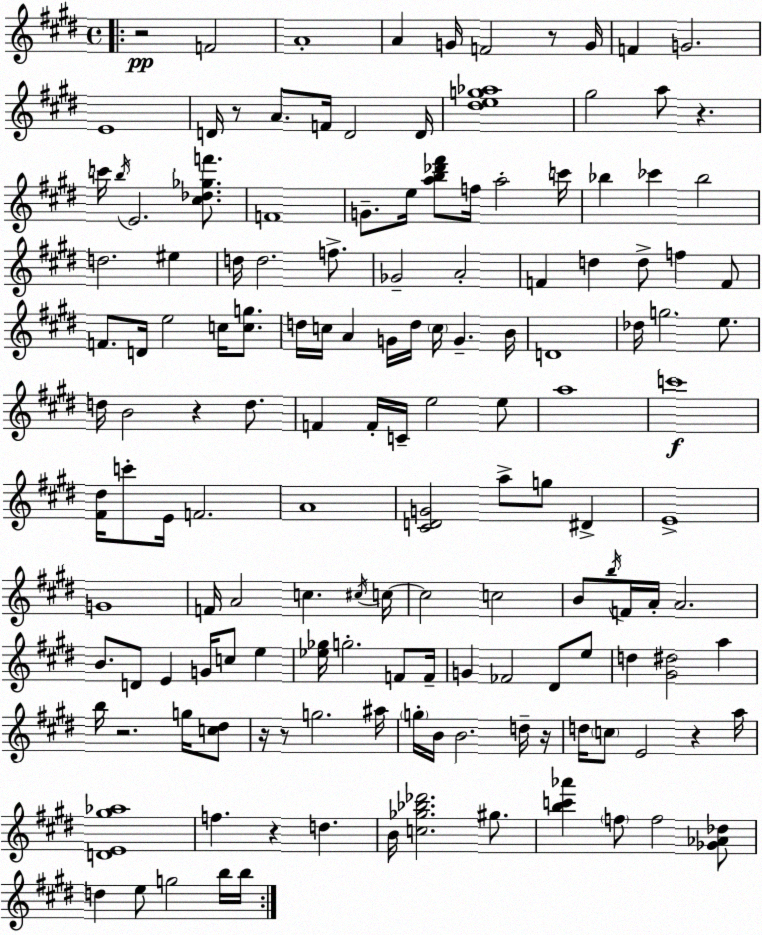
X:1
T:
M:C
L:1/8
K:E
|: !pp!z4 =F4 | .A8 | A2 =G/2 =F4 z =G/2 | =F2 =G6 |
E8 | =D/2 z A3/2 =F/2 =D4 =D/2 | [de=g_a]8 | g4 a z3 |
=c'/2 {/b/2} E6 [^c_d_g=f']3/2 | =F8 | !tenuto!=G3/2 e/2 [ab_d'f'] =f/2 .a4 =c'/2 | _b2 _c'2 _b4 |
=d6 ^e2 | =d/2 =d6 !accent!=f3/2 | !tenuto!_G4 .A4 | =F2 =d2 !accent!=d =f2 =F |
=F3/2 =D/2 e4 =c/2 [=c=g]3/2 | =d/2 =c/2 A2 =G/2 =d/2 =c/2 !tenuto!=G3 B/2 | =D8 | _d/2 =g6 e3/2 |
=d/2 B4 z2 =d3/2 | =F2 .=F/2 !tenuto!=C/2 e4 e | a8 | !f!=c'8 |
[Fd]/2 .=c' E/2 =F6 | A8 | [C=D=G]4 !accent!a =g !accent!^D2 | !accent!E8 |
=G8 | =F/2 A4 =c3 {/^c/2} =c/2- | =c4 =c4 | B {/b/2} =F/2 .A/2 A6 |
B3/2 =D E2 =G/2 =c e2 | [_e_g]/2 .=g6 =F !tenuto!=F/2 | =G2 _F4 D e | =d2 [G^d]4 a2 |
b/2 z6 =g/2 [=cd] | z/2 z =g6 ^a/2 | .=g/2 B/2 B6 !tenuto!=d/2 z/2 | =d/2 =c E4 z2 a/2 |
[=DEg_a]8 | =f3 z2 =d3 | B/2 [=c_g_b_d']6 ^g3/2 | [b=c'_a']2 =f =f4 [_G_A_d] |
=d2 e =g4 b/2 b/2 :|